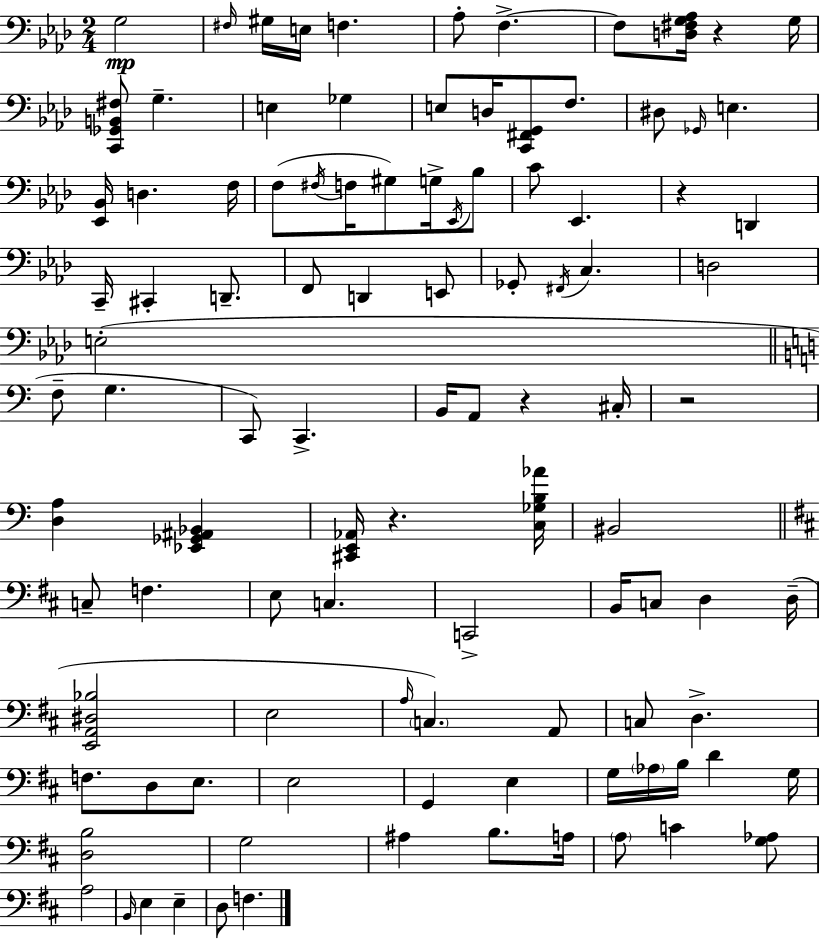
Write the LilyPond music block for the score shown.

{
  \clef bass
  \numericTimeSignature
  \time 2/4
  \key aes \major
  g2\mp | \grace { fis16 } gis16 e16 f4. | aes8-. f4.->~ | f8 <d fis g aes>16 r4 g16 | \break <c, ges, b, fis>8 g4.-- | e4 ges4 | e8 d16 <c, fis, g,>8 f8. | dis8 \grace { ges,16 } e4. | \break <ees, bes,>16 d4. f16 | f8( \acciaccatura { fis16 } f16 gis8) g16-> \acciaccatura { ees,16 } bes8 | c'8 ees,4. | r4 d,4 | \break c,16-- cis,4-. d,8.-- | f,8 d,4 e,8 | ges,8-. \acciaccatura { fis,16 } c4. | d2 | \break e2-.( | \bar "||" \break \key c \major f8-- g4. | c,8) c,4.-> | b,16 a,8 r4 cis16-. | r2 | \break <d a>4 <ees, ges, ais, bes,>4 | <cis, e, aes,>16 r4. <c ges b aes'>16 | bis,2 | \bar "||" \break \key d \major c8-- f4. | e8 c4. | c,2-> | b,16 c8 d4 d16--( | \break <e, a, dis bes>2 | e2 | \grace { a16 }) \parenthesize c4. a,8 | c8 d4.-> | \break f8. d8 e8. | e2 | g,4 e4 | g16 \parenthesize aes16 b16 d'4 g16 | \break <d b>2 | g2 | ais4 b8. a16 | \parenthesize a8 c'4 <g aes>8 | \break a2 | \grace { b,16 } e4 e4-- | d8 f4. | \bar "|."
}